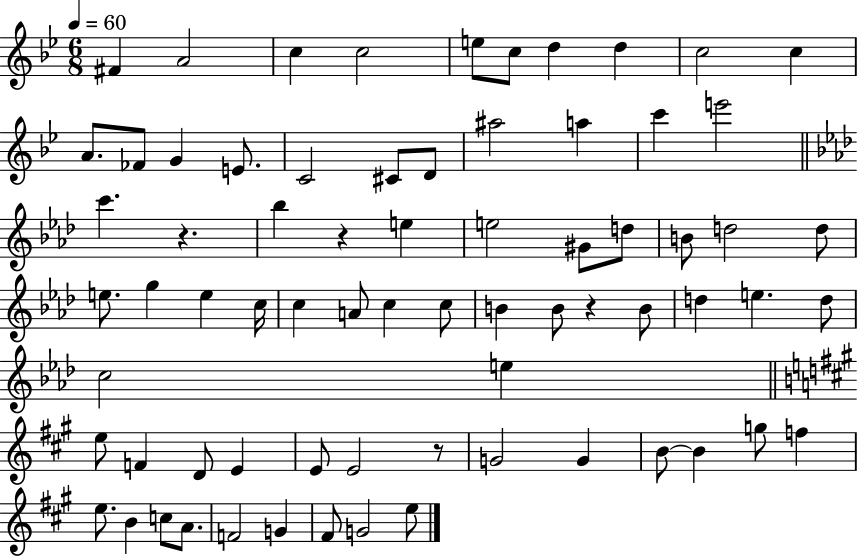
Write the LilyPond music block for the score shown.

{
  \clef treble
  \numericTimeSignature
  \time 6/8
  \key bes \major
  \tempo 4 = 60
  fis'4 a'2 | c''4 c''2 | e''8 c''8 d''4 d''4 | c''2 c''4 | \break a'8. fes'8 g'4 e'8. | c'2 cis'8 d'8 | ais''2 a''4 | c'''4 e'''2 | \break \bar "||" \break \key aes \major c'''4. r4. | bes''4 r4 e''4 | e''2 gis'8 d''8 | b'8 d''2 d''8 | \break e''8. g''4 e''4 c''16 | c''4 a'8 c''4 c''8 | b'4 b'8 r4 b'8 | d''4 e''4. d''8 | \break c''2 e''4 | \bar "||" \break \key a \major e''8 f'4 d'8 e'4 | e'8 e'2 r8 | g'2 g'4 | b'8~ b'4 g''8 f''4 | \break e''8. b'4 c''8 a'8. | f'2 g'4 | fis'8 g'2 e''8 | \bar "|."
}